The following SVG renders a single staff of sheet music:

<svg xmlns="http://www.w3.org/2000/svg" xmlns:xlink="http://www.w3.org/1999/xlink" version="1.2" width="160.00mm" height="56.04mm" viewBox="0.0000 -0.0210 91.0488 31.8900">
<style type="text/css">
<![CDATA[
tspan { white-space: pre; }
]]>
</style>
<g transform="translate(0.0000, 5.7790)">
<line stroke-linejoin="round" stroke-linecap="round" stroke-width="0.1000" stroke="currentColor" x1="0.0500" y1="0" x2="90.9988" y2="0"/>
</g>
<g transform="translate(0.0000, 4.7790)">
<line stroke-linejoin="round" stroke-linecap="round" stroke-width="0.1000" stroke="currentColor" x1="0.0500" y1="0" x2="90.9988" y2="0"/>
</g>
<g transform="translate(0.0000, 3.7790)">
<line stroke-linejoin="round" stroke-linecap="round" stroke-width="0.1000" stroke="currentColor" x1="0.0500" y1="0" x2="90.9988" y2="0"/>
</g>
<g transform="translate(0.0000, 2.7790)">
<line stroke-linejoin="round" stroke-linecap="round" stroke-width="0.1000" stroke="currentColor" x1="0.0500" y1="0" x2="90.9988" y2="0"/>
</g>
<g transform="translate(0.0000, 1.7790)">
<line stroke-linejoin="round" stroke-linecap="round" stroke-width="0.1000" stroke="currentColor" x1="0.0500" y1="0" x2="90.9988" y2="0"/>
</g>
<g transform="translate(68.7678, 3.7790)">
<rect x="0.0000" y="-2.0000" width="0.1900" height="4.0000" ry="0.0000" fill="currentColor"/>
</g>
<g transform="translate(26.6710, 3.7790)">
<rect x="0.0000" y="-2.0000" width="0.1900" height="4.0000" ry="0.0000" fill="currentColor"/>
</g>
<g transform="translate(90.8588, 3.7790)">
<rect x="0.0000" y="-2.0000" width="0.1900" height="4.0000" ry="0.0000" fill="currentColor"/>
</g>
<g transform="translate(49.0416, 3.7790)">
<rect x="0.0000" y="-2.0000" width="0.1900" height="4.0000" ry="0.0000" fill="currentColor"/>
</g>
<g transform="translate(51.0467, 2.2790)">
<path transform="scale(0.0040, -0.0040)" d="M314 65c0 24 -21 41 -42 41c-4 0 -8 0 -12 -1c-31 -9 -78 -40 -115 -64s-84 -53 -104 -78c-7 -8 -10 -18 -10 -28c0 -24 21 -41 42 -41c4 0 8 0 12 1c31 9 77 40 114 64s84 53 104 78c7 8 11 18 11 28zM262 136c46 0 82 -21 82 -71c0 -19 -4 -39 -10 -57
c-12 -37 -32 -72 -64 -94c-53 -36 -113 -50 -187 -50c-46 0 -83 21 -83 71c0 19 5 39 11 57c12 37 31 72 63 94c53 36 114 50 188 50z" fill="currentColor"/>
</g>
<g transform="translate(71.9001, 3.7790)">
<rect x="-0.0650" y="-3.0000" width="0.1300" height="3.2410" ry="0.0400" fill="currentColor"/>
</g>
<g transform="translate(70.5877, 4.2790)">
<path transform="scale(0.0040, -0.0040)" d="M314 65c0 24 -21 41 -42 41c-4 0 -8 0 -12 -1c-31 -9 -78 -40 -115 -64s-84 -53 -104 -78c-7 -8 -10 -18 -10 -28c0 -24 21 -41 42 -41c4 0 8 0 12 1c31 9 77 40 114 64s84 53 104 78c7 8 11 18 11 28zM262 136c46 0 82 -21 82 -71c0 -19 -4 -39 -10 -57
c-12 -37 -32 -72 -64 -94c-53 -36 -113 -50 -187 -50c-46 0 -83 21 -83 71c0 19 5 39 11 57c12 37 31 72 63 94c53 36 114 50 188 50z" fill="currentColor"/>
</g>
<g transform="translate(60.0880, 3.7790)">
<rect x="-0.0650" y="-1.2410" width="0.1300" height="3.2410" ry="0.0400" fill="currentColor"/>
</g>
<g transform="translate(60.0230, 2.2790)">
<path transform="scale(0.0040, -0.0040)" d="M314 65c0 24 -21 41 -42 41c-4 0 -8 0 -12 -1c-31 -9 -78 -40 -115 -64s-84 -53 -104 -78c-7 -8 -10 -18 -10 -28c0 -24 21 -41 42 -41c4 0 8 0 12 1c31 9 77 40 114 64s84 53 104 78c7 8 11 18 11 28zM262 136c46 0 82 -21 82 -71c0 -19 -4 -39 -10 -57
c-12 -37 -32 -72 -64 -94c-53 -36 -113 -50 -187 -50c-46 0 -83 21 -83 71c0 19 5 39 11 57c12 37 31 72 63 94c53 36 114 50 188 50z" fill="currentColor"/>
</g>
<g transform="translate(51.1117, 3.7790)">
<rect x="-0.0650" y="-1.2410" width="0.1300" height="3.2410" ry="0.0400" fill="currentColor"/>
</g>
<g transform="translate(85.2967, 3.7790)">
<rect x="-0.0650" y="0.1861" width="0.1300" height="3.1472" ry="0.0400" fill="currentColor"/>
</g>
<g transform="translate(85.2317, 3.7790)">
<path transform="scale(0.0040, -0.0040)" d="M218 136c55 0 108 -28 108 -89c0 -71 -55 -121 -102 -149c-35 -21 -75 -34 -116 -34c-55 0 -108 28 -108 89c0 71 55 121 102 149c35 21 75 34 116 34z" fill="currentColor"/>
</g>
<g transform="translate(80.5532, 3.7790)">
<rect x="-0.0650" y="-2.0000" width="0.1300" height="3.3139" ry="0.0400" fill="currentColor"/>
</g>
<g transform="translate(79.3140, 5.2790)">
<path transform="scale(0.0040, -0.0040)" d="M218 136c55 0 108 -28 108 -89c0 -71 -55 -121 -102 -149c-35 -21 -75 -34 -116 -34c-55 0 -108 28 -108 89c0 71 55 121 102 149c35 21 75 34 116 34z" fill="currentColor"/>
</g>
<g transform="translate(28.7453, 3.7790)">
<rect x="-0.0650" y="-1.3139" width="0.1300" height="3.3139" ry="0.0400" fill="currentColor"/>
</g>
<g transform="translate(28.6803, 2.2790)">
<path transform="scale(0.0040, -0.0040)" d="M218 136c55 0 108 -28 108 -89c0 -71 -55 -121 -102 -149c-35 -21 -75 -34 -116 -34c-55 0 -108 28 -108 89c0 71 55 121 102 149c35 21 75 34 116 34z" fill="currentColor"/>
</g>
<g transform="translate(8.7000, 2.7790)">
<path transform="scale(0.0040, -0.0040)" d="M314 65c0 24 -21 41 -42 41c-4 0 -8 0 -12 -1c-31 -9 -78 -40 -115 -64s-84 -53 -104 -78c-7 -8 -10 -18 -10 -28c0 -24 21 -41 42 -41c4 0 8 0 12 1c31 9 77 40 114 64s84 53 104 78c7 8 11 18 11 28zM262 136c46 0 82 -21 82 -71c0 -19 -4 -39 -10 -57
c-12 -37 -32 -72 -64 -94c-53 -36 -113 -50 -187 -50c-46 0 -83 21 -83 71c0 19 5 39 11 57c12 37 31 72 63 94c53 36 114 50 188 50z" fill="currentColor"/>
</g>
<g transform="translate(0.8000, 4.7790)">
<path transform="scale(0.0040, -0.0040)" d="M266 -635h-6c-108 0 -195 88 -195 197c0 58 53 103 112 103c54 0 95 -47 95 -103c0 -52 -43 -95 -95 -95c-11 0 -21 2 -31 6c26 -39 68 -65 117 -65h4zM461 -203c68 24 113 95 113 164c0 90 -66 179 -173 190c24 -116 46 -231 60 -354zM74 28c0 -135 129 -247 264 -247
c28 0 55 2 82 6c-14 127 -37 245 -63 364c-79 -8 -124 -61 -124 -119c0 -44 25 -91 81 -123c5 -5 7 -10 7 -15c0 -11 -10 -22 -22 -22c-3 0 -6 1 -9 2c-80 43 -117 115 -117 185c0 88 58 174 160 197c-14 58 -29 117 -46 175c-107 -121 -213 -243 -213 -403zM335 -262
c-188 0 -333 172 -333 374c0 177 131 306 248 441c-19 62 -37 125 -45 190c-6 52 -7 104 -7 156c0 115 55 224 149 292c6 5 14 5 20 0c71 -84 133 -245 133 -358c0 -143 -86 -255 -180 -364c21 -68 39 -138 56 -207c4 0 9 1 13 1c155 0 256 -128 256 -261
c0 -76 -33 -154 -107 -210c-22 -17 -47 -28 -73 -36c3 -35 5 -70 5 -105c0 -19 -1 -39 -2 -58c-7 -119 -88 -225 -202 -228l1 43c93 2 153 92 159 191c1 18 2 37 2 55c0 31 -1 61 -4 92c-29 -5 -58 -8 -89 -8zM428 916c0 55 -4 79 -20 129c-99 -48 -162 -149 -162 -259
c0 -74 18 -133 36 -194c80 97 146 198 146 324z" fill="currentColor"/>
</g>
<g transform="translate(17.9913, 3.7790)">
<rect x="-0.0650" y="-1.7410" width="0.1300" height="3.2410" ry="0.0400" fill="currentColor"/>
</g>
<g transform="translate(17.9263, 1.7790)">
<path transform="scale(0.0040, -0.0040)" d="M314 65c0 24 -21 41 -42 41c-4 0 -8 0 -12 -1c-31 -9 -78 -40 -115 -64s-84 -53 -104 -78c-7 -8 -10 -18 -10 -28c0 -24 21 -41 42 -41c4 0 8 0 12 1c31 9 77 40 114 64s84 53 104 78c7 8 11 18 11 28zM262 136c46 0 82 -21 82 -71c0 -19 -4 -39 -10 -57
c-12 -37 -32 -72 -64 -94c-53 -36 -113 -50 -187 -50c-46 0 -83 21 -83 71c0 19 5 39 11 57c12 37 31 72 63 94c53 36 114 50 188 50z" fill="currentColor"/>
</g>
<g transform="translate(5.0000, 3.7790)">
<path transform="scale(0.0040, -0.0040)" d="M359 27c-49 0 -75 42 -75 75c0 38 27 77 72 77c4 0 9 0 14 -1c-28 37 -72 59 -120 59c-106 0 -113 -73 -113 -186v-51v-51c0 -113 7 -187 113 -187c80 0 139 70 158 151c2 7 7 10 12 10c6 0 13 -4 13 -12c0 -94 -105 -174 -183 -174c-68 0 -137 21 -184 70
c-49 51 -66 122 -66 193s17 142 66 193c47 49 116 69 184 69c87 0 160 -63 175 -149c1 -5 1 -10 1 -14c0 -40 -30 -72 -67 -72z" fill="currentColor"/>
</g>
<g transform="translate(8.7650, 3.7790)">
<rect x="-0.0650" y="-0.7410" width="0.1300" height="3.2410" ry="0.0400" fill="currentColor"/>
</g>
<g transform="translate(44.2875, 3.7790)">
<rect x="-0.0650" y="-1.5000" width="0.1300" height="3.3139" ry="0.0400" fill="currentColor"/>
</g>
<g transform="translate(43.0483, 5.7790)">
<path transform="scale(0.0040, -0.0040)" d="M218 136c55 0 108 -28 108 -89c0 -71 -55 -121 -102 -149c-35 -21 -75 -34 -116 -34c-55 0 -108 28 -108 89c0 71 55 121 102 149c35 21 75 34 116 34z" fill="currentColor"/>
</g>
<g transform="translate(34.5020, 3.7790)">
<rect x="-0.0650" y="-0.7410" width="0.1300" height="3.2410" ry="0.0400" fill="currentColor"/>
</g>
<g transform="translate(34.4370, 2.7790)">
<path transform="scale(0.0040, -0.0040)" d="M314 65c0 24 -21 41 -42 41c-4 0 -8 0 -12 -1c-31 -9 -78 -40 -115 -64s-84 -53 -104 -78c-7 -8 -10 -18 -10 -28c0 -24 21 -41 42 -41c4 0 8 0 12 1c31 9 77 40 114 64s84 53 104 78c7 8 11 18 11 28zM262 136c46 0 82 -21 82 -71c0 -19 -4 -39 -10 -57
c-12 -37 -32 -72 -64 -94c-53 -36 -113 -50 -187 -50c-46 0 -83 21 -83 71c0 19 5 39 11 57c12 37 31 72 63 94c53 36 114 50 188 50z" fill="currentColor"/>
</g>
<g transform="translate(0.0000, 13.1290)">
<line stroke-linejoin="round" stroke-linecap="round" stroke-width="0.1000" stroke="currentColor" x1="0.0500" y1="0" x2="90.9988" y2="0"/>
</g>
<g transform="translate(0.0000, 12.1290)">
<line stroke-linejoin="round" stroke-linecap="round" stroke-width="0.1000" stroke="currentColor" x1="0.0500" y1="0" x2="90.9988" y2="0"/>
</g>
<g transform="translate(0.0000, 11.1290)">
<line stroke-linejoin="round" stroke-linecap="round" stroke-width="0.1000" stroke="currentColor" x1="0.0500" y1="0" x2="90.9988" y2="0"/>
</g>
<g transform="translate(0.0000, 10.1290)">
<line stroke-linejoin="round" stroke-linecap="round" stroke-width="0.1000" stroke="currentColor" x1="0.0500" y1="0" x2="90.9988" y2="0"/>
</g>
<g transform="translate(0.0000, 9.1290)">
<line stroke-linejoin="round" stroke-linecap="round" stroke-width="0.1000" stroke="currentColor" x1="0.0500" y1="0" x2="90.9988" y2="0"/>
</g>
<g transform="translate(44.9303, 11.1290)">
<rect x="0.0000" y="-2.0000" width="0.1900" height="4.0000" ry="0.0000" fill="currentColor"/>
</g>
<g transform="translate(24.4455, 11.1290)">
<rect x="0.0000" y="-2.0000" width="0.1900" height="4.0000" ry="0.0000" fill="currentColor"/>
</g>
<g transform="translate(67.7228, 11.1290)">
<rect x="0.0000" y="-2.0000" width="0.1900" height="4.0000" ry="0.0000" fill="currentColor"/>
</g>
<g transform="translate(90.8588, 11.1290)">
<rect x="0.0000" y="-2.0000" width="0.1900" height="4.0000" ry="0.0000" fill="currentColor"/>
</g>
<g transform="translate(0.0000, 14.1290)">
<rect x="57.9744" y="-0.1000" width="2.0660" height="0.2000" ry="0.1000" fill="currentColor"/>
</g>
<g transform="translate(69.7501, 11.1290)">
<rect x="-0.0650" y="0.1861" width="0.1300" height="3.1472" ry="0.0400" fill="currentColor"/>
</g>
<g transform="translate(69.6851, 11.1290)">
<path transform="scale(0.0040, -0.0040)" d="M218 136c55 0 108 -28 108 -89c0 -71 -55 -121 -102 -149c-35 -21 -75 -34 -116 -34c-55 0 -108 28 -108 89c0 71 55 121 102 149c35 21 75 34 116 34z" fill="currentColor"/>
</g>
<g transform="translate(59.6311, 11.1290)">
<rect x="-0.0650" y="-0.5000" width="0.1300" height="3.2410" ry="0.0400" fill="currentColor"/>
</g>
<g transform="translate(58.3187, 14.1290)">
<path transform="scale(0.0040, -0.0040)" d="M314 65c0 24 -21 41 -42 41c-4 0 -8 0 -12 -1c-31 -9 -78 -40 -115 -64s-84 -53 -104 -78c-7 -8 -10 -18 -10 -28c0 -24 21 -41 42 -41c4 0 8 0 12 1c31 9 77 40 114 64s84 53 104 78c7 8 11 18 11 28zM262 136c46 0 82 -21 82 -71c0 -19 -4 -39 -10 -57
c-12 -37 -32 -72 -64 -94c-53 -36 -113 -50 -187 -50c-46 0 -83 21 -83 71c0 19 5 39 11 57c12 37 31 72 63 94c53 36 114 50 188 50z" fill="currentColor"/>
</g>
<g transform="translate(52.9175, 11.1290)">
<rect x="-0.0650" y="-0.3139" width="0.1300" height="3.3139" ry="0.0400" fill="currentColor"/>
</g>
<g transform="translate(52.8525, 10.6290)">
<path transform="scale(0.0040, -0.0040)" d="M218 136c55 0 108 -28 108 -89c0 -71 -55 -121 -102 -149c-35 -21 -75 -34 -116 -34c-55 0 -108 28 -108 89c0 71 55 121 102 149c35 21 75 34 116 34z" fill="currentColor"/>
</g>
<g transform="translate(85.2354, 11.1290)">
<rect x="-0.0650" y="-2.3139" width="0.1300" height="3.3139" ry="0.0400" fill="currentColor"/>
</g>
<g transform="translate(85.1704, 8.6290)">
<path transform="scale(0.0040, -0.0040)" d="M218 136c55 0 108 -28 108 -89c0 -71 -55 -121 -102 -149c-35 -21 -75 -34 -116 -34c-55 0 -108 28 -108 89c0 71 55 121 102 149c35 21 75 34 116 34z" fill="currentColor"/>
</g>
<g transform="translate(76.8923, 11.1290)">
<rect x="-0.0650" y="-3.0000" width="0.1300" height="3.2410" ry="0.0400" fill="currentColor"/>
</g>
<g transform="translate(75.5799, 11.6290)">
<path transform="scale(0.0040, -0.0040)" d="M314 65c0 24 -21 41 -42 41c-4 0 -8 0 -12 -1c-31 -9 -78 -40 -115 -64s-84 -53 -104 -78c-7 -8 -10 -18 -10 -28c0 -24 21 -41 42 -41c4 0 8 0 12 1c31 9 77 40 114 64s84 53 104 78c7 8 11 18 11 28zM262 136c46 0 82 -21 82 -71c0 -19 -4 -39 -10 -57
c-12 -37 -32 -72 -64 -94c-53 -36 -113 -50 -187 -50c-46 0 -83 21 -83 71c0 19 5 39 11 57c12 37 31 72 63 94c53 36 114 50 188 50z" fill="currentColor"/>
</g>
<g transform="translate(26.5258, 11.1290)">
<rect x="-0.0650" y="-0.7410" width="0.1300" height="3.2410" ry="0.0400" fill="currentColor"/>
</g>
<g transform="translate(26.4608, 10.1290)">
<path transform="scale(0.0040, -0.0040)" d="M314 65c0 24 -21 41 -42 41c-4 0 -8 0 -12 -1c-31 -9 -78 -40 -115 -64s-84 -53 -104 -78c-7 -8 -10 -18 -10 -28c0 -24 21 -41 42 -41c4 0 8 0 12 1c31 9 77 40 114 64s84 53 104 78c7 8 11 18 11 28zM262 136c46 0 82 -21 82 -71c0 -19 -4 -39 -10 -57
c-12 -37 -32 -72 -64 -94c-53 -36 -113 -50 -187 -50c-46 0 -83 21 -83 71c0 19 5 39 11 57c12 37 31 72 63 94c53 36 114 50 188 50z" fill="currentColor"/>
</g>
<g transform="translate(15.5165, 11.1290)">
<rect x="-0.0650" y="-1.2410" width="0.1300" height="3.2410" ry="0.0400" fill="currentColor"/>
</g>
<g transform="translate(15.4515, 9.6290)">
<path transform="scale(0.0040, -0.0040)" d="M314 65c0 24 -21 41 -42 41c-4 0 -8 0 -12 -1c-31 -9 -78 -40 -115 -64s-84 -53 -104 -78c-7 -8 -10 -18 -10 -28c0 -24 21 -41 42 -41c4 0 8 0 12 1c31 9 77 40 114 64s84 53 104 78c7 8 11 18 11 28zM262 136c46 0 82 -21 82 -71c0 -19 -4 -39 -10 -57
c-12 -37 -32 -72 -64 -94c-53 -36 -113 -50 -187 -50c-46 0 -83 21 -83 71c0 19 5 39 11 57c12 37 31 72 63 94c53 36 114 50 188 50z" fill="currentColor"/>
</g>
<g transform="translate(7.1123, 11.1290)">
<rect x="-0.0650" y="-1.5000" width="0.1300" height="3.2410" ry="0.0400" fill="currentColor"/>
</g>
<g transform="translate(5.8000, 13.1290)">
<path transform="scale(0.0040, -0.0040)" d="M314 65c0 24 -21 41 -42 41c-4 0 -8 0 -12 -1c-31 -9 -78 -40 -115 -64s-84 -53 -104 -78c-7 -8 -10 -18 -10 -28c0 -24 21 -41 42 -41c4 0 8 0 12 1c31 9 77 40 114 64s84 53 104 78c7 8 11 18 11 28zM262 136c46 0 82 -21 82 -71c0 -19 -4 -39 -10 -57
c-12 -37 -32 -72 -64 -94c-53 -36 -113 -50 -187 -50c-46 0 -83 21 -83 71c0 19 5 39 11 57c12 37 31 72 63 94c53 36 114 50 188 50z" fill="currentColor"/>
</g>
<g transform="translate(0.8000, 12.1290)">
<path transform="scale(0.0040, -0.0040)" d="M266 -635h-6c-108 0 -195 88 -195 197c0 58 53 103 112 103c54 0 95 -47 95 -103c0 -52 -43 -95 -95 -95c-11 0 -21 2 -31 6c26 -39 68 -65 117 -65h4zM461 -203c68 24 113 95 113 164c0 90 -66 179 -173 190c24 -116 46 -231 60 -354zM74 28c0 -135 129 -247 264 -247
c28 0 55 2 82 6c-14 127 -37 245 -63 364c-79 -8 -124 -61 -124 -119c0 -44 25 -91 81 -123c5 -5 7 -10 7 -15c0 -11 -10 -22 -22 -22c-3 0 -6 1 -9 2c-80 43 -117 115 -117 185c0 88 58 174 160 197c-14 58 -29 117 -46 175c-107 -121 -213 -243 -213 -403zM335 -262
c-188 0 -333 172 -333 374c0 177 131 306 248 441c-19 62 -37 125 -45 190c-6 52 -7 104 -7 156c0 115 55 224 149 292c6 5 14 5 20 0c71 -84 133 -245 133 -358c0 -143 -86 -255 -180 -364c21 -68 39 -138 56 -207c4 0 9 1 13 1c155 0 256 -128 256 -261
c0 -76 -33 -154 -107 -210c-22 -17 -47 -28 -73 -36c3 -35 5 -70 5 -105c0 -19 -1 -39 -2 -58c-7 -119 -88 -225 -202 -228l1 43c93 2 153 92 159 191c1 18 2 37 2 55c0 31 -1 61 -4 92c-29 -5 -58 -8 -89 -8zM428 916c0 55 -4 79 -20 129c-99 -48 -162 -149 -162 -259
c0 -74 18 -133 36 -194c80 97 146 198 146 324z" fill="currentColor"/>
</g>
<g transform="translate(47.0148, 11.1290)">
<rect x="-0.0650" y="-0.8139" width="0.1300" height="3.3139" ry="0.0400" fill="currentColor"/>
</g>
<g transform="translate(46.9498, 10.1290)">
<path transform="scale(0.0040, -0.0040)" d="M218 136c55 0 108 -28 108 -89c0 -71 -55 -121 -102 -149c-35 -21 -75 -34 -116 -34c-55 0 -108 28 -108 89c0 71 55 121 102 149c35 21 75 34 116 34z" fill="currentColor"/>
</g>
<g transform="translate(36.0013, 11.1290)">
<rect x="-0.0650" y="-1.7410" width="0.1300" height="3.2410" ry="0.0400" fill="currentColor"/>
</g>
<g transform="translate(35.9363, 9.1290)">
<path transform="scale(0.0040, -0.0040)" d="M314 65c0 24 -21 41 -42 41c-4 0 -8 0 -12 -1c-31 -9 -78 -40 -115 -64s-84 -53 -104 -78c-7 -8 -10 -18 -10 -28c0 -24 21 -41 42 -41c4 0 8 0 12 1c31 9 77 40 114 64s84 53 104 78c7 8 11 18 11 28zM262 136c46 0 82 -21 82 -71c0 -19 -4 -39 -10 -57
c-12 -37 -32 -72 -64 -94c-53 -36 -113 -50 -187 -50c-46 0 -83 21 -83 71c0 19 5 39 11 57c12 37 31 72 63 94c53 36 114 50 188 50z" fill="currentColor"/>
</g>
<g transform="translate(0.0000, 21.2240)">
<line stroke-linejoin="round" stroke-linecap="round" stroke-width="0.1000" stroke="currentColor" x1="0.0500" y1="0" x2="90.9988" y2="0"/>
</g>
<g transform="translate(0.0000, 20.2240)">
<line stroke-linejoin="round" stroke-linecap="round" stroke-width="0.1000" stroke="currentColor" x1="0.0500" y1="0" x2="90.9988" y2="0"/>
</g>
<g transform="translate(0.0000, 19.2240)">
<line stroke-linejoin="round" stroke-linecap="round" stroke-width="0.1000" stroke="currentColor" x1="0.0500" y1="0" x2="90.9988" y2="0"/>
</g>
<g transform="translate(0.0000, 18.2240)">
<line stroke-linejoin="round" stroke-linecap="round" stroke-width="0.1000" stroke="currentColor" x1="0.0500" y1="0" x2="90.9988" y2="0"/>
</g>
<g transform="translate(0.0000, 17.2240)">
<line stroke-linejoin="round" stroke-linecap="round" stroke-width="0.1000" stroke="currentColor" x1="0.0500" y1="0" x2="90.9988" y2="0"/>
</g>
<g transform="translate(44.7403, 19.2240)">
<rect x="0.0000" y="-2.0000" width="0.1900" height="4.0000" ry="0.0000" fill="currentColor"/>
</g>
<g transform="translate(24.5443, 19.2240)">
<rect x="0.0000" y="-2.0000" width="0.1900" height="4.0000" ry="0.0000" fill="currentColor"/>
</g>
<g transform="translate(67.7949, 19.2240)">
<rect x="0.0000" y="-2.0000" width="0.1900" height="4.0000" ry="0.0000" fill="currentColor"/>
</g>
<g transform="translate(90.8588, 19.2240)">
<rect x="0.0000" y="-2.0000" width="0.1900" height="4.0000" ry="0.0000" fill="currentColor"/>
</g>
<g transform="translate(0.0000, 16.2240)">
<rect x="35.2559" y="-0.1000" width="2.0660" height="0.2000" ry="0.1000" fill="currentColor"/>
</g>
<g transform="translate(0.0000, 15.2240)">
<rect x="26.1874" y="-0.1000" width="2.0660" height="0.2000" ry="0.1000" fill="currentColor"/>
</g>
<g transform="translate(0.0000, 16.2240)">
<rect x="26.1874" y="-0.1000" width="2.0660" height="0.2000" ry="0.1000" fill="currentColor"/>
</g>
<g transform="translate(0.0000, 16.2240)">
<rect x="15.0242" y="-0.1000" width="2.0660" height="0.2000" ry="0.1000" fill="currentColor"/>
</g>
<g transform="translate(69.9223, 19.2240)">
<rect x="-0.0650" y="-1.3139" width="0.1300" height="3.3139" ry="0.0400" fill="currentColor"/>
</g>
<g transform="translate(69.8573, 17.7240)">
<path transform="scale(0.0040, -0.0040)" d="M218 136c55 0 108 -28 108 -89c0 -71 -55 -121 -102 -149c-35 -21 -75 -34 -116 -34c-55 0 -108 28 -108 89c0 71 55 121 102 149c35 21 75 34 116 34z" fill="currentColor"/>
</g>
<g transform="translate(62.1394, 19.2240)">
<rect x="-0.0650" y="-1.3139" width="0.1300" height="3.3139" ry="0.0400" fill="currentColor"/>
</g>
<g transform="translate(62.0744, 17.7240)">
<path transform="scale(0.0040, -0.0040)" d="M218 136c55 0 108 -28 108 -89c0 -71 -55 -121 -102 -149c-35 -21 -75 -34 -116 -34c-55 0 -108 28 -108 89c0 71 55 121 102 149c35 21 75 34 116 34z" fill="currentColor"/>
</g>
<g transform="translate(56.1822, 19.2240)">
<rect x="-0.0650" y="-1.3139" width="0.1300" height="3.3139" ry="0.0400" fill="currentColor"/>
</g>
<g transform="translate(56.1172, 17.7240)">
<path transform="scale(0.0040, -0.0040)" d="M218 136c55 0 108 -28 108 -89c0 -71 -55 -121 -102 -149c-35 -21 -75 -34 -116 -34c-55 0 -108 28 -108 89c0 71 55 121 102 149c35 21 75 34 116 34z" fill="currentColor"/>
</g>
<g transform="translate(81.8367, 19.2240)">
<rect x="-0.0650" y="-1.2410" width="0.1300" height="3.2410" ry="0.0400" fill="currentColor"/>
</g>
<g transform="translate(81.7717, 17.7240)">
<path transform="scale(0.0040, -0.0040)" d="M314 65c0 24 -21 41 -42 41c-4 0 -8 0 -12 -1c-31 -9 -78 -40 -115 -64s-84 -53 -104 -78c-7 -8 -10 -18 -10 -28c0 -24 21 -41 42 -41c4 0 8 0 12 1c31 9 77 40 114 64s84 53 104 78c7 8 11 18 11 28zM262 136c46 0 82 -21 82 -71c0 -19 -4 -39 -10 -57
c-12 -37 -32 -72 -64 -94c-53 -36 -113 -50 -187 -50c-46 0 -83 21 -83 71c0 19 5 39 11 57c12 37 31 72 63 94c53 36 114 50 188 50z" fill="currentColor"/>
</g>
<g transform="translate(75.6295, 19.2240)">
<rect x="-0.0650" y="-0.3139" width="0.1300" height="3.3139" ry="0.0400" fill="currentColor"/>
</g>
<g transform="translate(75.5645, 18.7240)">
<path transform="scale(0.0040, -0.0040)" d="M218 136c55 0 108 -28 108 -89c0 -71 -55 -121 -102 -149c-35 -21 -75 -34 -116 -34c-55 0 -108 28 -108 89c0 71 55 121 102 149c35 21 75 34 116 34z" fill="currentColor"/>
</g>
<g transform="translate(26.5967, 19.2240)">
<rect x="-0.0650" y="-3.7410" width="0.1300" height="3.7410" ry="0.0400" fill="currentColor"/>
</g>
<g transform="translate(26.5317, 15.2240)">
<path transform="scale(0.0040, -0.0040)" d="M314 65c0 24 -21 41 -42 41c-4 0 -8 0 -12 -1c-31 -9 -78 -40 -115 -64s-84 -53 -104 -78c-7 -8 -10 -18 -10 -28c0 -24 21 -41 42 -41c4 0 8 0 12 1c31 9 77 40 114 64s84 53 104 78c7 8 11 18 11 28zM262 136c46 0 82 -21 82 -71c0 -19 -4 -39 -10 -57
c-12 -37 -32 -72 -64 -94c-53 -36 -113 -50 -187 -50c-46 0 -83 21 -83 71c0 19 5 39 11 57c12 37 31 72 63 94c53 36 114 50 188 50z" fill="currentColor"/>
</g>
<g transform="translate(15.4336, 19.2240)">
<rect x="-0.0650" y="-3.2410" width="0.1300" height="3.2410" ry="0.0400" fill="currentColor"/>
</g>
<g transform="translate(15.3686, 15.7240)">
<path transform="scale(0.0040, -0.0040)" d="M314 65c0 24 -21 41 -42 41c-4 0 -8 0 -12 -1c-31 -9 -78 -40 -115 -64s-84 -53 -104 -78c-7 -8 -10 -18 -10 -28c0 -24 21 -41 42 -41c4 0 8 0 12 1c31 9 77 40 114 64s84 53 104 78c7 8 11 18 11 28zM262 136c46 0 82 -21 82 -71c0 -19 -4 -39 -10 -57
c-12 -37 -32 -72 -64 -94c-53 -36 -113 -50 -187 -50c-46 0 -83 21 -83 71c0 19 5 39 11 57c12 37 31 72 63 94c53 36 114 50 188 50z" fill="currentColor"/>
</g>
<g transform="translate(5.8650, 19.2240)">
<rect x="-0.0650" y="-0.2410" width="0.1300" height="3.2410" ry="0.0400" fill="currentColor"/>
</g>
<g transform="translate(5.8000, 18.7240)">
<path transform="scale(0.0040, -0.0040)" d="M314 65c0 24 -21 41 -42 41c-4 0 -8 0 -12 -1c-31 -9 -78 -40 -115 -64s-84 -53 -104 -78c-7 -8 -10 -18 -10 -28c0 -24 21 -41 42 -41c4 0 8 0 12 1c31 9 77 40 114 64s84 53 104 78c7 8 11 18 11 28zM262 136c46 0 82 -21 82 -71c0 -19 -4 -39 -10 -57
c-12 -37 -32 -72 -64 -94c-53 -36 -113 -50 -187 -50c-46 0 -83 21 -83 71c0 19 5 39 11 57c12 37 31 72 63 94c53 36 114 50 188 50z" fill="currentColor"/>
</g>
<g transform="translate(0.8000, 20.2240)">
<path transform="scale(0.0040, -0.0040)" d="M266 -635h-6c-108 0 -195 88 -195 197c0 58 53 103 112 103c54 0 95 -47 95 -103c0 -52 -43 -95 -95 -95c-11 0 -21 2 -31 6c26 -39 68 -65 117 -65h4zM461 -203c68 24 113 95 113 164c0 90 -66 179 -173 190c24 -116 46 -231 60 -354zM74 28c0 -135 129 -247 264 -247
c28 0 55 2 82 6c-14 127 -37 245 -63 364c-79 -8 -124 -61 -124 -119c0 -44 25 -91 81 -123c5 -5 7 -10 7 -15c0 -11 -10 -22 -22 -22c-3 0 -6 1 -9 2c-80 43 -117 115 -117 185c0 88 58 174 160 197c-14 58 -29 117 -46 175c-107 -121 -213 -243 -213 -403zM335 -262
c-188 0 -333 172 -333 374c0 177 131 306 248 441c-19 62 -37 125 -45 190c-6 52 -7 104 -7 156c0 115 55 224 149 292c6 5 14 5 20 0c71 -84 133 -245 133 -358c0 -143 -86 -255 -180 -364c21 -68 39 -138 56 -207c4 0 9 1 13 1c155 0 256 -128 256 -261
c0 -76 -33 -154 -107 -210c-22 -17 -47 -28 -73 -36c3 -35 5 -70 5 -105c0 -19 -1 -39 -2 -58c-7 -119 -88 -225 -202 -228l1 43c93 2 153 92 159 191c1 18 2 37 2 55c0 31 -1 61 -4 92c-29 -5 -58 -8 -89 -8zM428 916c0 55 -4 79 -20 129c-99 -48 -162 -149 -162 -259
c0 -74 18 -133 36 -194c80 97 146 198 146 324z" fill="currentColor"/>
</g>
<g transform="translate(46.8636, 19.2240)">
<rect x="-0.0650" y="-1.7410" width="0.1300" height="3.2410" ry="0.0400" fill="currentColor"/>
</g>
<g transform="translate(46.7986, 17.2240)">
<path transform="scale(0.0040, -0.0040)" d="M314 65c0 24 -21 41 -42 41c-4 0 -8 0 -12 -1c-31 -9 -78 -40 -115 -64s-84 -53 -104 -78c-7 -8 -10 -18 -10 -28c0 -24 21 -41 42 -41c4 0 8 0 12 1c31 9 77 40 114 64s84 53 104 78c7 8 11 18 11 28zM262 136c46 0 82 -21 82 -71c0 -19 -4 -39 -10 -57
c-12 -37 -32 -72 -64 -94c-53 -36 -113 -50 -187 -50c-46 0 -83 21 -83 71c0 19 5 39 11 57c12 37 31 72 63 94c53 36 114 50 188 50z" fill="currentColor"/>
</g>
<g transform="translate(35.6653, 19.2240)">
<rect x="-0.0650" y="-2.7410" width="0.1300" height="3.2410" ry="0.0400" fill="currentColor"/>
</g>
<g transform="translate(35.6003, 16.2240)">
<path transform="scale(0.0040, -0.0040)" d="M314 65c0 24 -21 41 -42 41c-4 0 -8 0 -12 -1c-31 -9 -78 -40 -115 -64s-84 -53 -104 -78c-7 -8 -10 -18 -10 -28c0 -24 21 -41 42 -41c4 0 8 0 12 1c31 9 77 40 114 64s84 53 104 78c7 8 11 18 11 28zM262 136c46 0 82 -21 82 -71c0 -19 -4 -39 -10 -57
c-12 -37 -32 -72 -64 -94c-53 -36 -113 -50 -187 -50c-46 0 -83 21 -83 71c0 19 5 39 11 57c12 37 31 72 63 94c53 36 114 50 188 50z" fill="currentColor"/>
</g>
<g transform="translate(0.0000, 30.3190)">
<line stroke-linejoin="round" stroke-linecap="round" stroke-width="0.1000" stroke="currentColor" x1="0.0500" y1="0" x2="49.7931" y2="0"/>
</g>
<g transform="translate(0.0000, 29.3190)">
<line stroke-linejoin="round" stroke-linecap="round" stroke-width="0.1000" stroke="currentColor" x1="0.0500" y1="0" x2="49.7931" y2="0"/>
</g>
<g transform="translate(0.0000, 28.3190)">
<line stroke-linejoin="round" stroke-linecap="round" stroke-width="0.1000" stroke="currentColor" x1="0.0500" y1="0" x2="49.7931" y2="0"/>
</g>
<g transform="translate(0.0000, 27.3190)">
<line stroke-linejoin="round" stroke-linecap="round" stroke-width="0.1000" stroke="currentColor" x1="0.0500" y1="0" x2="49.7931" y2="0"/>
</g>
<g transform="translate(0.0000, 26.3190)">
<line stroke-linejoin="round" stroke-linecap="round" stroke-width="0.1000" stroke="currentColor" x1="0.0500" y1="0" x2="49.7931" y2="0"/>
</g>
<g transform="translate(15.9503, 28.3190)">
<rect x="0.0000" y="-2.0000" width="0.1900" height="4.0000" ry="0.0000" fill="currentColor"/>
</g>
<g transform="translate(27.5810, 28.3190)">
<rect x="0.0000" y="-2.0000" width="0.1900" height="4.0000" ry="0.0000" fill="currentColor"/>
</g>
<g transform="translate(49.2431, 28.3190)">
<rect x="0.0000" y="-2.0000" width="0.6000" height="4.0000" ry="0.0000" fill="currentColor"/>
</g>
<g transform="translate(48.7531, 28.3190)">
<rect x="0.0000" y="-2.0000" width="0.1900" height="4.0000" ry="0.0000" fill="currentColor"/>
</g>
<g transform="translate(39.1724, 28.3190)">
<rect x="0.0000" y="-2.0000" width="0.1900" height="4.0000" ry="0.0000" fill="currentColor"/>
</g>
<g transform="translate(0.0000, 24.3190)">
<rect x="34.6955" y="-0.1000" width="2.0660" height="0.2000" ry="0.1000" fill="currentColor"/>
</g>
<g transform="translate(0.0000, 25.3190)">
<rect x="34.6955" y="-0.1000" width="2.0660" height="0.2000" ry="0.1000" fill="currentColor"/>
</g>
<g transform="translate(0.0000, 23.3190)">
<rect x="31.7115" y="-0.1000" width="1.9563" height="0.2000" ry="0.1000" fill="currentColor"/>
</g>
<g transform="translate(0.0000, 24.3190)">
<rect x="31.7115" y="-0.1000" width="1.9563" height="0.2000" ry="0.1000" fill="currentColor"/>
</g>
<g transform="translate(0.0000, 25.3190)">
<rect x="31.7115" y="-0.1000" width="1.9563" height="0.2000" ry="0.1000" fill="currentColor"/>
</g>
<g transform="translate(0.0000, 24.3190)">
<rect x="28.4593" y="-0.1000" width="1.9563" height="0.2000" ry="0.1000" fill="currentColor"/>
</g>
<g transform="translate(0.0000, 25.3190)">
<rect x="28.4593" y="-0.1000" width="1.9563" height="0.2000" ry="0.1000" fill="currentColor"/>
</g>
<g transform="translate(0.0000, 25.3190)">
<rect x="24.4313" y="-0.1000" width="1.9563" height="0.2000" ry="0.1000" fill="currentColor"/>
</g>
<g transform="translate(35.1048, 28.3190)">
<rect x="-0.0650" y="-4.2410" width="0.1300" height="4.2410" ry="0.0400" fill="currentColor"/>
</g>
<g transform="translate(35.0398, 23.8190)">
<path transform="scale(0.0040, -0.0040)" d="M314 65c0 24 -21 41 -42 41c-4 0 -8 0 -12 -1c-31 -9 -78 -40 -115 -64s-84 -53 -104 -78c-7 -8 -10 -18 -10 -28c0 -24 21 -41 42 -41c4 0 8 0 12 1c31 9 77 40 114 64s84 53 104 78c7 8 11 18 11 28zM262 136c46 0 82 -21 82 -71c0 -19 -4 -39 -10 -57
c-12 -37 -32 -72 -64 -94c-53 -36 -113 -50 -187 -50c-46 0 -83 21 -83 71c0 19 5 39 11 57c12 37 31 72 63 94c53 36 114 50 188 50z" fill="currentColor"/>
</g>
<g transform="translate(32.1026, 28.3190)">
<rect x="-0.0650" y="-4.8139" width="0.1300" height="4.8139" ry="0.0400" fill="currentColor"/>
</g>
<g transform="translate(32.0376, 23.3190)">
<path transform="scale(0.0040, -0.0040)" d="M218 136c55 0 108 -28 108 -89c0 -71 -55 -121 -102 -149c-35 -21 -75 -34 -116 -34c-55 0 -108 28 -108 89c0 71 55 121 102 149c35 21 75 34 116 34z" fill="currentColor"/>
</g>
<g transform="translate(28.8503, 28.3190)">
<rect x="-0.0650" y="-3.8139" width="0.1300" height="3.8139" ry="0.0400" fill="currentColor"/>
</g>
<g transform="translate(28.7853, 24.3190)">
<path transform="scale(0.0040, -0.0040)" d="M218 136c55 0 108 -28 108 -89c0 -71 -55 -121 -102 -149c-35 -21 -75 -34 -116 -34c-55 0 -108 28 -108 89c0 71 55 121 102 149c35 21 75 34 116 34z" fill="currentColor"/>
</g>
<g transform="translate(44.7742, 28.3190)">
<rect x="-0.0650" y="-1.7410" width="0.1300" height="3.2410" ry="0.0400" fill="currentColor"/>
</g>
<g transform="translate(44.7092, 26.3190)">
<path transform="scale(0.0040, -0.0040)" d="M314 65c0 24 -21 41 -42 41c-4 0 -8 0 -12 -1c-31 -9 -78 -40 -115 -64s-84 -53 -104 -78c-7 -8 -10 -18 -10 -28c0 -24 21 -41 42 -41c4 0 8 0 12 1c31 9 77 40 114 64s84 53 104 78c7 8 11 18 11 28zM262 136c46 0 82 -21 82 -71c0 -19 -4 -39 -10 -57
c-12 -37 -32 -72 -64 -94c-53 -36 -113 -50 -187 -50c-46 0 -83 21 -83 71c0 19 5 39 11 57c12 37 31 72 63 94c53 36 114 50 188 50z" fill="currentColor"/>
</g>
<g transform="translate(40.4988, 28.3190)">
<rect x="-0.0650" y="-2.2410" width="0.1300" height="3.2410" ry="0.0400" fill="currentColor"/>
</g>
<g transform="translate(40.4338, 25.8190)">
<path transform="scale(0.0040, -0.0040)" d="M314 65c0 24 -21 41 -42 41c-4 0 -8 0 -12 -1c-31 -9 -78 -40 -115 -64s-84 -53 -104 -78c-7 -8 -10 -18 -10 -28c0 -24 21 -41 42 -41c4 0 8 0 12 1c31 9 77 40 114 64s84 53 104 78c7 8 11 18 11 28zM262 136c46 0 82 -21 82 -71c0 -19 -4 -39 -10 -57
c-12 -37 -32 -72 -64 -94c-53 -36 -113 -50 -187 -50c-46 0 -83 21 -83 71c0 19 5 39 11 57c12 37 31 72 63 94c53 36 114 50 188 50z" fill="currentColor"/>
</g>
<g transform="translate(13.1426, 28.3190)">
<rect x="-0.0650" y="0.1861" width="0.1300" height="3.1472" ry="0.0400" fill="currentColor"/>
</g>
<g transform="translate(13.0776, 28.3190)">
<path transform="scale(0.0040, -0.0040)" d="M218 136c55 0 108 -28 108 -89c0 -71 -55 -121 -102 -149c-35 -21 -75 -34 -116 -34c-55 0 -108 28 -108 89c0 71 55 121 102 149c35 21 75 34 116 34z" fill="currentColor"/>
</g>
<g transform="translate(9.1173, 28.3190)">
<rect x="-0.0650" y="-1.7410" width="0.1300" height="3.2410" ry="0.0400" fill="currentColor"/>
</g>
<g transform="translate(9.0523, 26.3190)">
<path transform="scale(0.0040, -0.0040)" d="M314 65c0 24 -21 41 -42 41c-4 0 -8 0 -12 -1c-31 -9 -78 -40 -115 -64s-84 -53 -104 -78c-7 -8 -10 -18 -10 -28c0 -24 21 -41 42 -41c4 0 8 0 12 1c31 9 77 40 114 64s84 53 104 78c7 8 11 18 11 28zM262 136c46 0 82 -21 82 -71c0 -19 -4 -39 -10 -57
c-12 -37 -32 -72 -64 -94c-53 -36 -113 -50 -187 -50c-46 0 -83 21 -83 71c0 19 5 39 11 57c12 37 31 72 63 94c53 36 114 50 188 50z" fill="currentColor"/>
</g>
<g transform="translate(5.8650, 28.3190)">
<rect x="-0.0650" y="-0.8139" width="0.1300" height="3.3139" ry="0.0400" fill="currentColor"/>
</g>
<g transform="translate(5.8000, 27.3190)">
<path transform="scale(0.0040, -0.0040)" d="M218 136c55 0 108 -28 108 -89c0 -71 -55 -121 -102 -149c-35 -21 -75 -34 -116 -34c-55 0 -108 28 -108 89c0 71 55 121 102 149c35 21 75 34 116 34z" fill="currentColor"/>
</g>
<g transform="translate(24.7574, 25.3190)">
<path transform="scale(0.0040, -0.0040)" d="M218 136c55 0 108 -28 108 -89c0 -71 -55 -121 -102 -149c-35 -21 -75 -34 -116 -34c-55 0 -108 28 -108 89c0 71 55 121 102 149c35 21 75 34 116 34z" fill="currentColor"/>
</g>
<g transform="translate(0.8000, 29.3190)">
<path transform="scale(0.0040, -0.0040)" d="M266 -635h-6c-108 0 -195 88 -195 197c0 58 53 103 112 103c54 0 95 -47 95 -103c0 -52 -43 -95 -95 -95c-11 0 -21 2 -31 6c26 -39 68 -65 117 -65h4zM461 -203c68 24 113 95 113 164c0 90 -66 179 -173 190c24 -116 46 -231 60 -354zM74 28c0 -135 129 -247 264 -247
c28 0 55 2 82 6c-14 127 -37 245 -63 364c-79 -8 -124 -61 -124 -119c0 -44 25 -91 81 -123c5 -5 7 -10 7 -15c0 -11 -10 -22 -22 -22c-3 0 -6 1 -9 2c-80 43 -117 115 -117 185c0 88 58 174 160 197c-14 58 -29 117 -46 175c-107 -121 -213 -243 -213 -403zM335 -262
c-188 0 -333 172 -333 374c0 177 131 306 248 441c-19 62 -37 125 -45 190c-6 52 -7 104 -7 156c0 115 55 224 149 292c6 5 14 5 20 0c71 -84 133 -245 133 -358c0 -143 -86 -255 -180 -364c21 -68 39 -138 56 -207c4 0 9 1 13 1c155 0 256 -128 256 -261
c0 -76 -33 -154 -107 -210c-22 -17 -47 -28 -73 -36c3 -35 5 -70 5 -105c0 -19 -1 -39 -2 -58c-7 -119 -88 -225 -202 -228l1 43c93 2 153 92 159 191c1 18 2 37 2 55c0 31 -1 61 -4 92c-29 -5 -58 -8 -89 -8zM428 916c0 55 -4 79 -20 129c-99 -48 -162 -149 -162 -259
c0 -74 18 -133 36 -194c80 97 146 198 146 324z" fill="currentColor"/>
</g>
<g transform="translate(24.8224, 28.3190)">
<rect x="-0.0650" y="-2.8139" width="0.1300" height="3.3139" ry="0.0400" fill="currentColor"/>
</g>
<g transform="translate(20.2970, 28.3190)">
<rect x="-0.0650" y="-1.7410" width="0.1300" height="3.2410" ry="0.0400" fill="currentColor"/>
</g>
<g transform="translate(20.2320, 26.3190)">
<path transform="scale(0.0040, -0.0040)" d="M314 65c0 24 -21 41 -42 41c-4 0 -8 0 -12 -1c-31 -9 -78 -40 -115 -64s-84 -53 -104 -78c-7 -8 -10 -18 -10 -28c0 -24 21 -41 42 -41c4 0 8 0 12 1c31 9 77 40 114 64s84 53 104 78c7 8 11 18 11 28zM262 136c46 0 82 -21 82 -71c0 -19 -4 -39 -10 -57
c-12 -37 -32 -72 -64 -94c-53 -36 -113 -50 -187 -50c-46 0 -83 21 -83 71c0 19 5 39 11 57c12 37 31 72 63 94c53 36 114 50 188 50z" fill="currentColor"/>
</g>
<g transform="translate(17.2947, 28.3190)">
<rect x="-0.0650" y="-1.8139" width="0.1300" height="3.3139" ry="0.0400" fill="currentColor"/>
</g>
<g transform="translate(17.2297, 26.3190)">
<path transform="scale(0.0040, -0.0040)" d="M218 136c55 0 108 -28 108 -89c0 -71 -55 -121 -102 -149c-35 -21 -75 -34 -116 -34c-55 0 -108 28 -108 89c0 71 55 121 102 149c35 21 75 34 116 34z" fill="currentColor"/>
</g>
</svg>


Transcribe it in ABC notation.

X:1
T:
M:C
L:1/8
K:C
d4 f4 | e2 d4 E2 | e4 e4 | A4 F2 B2 |
E4 e4 | d4 f4 | d2 c2 C4 | B2 A4 g2 |
c4 b4 | c'4 a4 | f4 e2 e2 | e2 c2 e4 |
d2 f4 B2 | f2 f4 a2 | c'2 e'2 d'4 | g4 f4 |]